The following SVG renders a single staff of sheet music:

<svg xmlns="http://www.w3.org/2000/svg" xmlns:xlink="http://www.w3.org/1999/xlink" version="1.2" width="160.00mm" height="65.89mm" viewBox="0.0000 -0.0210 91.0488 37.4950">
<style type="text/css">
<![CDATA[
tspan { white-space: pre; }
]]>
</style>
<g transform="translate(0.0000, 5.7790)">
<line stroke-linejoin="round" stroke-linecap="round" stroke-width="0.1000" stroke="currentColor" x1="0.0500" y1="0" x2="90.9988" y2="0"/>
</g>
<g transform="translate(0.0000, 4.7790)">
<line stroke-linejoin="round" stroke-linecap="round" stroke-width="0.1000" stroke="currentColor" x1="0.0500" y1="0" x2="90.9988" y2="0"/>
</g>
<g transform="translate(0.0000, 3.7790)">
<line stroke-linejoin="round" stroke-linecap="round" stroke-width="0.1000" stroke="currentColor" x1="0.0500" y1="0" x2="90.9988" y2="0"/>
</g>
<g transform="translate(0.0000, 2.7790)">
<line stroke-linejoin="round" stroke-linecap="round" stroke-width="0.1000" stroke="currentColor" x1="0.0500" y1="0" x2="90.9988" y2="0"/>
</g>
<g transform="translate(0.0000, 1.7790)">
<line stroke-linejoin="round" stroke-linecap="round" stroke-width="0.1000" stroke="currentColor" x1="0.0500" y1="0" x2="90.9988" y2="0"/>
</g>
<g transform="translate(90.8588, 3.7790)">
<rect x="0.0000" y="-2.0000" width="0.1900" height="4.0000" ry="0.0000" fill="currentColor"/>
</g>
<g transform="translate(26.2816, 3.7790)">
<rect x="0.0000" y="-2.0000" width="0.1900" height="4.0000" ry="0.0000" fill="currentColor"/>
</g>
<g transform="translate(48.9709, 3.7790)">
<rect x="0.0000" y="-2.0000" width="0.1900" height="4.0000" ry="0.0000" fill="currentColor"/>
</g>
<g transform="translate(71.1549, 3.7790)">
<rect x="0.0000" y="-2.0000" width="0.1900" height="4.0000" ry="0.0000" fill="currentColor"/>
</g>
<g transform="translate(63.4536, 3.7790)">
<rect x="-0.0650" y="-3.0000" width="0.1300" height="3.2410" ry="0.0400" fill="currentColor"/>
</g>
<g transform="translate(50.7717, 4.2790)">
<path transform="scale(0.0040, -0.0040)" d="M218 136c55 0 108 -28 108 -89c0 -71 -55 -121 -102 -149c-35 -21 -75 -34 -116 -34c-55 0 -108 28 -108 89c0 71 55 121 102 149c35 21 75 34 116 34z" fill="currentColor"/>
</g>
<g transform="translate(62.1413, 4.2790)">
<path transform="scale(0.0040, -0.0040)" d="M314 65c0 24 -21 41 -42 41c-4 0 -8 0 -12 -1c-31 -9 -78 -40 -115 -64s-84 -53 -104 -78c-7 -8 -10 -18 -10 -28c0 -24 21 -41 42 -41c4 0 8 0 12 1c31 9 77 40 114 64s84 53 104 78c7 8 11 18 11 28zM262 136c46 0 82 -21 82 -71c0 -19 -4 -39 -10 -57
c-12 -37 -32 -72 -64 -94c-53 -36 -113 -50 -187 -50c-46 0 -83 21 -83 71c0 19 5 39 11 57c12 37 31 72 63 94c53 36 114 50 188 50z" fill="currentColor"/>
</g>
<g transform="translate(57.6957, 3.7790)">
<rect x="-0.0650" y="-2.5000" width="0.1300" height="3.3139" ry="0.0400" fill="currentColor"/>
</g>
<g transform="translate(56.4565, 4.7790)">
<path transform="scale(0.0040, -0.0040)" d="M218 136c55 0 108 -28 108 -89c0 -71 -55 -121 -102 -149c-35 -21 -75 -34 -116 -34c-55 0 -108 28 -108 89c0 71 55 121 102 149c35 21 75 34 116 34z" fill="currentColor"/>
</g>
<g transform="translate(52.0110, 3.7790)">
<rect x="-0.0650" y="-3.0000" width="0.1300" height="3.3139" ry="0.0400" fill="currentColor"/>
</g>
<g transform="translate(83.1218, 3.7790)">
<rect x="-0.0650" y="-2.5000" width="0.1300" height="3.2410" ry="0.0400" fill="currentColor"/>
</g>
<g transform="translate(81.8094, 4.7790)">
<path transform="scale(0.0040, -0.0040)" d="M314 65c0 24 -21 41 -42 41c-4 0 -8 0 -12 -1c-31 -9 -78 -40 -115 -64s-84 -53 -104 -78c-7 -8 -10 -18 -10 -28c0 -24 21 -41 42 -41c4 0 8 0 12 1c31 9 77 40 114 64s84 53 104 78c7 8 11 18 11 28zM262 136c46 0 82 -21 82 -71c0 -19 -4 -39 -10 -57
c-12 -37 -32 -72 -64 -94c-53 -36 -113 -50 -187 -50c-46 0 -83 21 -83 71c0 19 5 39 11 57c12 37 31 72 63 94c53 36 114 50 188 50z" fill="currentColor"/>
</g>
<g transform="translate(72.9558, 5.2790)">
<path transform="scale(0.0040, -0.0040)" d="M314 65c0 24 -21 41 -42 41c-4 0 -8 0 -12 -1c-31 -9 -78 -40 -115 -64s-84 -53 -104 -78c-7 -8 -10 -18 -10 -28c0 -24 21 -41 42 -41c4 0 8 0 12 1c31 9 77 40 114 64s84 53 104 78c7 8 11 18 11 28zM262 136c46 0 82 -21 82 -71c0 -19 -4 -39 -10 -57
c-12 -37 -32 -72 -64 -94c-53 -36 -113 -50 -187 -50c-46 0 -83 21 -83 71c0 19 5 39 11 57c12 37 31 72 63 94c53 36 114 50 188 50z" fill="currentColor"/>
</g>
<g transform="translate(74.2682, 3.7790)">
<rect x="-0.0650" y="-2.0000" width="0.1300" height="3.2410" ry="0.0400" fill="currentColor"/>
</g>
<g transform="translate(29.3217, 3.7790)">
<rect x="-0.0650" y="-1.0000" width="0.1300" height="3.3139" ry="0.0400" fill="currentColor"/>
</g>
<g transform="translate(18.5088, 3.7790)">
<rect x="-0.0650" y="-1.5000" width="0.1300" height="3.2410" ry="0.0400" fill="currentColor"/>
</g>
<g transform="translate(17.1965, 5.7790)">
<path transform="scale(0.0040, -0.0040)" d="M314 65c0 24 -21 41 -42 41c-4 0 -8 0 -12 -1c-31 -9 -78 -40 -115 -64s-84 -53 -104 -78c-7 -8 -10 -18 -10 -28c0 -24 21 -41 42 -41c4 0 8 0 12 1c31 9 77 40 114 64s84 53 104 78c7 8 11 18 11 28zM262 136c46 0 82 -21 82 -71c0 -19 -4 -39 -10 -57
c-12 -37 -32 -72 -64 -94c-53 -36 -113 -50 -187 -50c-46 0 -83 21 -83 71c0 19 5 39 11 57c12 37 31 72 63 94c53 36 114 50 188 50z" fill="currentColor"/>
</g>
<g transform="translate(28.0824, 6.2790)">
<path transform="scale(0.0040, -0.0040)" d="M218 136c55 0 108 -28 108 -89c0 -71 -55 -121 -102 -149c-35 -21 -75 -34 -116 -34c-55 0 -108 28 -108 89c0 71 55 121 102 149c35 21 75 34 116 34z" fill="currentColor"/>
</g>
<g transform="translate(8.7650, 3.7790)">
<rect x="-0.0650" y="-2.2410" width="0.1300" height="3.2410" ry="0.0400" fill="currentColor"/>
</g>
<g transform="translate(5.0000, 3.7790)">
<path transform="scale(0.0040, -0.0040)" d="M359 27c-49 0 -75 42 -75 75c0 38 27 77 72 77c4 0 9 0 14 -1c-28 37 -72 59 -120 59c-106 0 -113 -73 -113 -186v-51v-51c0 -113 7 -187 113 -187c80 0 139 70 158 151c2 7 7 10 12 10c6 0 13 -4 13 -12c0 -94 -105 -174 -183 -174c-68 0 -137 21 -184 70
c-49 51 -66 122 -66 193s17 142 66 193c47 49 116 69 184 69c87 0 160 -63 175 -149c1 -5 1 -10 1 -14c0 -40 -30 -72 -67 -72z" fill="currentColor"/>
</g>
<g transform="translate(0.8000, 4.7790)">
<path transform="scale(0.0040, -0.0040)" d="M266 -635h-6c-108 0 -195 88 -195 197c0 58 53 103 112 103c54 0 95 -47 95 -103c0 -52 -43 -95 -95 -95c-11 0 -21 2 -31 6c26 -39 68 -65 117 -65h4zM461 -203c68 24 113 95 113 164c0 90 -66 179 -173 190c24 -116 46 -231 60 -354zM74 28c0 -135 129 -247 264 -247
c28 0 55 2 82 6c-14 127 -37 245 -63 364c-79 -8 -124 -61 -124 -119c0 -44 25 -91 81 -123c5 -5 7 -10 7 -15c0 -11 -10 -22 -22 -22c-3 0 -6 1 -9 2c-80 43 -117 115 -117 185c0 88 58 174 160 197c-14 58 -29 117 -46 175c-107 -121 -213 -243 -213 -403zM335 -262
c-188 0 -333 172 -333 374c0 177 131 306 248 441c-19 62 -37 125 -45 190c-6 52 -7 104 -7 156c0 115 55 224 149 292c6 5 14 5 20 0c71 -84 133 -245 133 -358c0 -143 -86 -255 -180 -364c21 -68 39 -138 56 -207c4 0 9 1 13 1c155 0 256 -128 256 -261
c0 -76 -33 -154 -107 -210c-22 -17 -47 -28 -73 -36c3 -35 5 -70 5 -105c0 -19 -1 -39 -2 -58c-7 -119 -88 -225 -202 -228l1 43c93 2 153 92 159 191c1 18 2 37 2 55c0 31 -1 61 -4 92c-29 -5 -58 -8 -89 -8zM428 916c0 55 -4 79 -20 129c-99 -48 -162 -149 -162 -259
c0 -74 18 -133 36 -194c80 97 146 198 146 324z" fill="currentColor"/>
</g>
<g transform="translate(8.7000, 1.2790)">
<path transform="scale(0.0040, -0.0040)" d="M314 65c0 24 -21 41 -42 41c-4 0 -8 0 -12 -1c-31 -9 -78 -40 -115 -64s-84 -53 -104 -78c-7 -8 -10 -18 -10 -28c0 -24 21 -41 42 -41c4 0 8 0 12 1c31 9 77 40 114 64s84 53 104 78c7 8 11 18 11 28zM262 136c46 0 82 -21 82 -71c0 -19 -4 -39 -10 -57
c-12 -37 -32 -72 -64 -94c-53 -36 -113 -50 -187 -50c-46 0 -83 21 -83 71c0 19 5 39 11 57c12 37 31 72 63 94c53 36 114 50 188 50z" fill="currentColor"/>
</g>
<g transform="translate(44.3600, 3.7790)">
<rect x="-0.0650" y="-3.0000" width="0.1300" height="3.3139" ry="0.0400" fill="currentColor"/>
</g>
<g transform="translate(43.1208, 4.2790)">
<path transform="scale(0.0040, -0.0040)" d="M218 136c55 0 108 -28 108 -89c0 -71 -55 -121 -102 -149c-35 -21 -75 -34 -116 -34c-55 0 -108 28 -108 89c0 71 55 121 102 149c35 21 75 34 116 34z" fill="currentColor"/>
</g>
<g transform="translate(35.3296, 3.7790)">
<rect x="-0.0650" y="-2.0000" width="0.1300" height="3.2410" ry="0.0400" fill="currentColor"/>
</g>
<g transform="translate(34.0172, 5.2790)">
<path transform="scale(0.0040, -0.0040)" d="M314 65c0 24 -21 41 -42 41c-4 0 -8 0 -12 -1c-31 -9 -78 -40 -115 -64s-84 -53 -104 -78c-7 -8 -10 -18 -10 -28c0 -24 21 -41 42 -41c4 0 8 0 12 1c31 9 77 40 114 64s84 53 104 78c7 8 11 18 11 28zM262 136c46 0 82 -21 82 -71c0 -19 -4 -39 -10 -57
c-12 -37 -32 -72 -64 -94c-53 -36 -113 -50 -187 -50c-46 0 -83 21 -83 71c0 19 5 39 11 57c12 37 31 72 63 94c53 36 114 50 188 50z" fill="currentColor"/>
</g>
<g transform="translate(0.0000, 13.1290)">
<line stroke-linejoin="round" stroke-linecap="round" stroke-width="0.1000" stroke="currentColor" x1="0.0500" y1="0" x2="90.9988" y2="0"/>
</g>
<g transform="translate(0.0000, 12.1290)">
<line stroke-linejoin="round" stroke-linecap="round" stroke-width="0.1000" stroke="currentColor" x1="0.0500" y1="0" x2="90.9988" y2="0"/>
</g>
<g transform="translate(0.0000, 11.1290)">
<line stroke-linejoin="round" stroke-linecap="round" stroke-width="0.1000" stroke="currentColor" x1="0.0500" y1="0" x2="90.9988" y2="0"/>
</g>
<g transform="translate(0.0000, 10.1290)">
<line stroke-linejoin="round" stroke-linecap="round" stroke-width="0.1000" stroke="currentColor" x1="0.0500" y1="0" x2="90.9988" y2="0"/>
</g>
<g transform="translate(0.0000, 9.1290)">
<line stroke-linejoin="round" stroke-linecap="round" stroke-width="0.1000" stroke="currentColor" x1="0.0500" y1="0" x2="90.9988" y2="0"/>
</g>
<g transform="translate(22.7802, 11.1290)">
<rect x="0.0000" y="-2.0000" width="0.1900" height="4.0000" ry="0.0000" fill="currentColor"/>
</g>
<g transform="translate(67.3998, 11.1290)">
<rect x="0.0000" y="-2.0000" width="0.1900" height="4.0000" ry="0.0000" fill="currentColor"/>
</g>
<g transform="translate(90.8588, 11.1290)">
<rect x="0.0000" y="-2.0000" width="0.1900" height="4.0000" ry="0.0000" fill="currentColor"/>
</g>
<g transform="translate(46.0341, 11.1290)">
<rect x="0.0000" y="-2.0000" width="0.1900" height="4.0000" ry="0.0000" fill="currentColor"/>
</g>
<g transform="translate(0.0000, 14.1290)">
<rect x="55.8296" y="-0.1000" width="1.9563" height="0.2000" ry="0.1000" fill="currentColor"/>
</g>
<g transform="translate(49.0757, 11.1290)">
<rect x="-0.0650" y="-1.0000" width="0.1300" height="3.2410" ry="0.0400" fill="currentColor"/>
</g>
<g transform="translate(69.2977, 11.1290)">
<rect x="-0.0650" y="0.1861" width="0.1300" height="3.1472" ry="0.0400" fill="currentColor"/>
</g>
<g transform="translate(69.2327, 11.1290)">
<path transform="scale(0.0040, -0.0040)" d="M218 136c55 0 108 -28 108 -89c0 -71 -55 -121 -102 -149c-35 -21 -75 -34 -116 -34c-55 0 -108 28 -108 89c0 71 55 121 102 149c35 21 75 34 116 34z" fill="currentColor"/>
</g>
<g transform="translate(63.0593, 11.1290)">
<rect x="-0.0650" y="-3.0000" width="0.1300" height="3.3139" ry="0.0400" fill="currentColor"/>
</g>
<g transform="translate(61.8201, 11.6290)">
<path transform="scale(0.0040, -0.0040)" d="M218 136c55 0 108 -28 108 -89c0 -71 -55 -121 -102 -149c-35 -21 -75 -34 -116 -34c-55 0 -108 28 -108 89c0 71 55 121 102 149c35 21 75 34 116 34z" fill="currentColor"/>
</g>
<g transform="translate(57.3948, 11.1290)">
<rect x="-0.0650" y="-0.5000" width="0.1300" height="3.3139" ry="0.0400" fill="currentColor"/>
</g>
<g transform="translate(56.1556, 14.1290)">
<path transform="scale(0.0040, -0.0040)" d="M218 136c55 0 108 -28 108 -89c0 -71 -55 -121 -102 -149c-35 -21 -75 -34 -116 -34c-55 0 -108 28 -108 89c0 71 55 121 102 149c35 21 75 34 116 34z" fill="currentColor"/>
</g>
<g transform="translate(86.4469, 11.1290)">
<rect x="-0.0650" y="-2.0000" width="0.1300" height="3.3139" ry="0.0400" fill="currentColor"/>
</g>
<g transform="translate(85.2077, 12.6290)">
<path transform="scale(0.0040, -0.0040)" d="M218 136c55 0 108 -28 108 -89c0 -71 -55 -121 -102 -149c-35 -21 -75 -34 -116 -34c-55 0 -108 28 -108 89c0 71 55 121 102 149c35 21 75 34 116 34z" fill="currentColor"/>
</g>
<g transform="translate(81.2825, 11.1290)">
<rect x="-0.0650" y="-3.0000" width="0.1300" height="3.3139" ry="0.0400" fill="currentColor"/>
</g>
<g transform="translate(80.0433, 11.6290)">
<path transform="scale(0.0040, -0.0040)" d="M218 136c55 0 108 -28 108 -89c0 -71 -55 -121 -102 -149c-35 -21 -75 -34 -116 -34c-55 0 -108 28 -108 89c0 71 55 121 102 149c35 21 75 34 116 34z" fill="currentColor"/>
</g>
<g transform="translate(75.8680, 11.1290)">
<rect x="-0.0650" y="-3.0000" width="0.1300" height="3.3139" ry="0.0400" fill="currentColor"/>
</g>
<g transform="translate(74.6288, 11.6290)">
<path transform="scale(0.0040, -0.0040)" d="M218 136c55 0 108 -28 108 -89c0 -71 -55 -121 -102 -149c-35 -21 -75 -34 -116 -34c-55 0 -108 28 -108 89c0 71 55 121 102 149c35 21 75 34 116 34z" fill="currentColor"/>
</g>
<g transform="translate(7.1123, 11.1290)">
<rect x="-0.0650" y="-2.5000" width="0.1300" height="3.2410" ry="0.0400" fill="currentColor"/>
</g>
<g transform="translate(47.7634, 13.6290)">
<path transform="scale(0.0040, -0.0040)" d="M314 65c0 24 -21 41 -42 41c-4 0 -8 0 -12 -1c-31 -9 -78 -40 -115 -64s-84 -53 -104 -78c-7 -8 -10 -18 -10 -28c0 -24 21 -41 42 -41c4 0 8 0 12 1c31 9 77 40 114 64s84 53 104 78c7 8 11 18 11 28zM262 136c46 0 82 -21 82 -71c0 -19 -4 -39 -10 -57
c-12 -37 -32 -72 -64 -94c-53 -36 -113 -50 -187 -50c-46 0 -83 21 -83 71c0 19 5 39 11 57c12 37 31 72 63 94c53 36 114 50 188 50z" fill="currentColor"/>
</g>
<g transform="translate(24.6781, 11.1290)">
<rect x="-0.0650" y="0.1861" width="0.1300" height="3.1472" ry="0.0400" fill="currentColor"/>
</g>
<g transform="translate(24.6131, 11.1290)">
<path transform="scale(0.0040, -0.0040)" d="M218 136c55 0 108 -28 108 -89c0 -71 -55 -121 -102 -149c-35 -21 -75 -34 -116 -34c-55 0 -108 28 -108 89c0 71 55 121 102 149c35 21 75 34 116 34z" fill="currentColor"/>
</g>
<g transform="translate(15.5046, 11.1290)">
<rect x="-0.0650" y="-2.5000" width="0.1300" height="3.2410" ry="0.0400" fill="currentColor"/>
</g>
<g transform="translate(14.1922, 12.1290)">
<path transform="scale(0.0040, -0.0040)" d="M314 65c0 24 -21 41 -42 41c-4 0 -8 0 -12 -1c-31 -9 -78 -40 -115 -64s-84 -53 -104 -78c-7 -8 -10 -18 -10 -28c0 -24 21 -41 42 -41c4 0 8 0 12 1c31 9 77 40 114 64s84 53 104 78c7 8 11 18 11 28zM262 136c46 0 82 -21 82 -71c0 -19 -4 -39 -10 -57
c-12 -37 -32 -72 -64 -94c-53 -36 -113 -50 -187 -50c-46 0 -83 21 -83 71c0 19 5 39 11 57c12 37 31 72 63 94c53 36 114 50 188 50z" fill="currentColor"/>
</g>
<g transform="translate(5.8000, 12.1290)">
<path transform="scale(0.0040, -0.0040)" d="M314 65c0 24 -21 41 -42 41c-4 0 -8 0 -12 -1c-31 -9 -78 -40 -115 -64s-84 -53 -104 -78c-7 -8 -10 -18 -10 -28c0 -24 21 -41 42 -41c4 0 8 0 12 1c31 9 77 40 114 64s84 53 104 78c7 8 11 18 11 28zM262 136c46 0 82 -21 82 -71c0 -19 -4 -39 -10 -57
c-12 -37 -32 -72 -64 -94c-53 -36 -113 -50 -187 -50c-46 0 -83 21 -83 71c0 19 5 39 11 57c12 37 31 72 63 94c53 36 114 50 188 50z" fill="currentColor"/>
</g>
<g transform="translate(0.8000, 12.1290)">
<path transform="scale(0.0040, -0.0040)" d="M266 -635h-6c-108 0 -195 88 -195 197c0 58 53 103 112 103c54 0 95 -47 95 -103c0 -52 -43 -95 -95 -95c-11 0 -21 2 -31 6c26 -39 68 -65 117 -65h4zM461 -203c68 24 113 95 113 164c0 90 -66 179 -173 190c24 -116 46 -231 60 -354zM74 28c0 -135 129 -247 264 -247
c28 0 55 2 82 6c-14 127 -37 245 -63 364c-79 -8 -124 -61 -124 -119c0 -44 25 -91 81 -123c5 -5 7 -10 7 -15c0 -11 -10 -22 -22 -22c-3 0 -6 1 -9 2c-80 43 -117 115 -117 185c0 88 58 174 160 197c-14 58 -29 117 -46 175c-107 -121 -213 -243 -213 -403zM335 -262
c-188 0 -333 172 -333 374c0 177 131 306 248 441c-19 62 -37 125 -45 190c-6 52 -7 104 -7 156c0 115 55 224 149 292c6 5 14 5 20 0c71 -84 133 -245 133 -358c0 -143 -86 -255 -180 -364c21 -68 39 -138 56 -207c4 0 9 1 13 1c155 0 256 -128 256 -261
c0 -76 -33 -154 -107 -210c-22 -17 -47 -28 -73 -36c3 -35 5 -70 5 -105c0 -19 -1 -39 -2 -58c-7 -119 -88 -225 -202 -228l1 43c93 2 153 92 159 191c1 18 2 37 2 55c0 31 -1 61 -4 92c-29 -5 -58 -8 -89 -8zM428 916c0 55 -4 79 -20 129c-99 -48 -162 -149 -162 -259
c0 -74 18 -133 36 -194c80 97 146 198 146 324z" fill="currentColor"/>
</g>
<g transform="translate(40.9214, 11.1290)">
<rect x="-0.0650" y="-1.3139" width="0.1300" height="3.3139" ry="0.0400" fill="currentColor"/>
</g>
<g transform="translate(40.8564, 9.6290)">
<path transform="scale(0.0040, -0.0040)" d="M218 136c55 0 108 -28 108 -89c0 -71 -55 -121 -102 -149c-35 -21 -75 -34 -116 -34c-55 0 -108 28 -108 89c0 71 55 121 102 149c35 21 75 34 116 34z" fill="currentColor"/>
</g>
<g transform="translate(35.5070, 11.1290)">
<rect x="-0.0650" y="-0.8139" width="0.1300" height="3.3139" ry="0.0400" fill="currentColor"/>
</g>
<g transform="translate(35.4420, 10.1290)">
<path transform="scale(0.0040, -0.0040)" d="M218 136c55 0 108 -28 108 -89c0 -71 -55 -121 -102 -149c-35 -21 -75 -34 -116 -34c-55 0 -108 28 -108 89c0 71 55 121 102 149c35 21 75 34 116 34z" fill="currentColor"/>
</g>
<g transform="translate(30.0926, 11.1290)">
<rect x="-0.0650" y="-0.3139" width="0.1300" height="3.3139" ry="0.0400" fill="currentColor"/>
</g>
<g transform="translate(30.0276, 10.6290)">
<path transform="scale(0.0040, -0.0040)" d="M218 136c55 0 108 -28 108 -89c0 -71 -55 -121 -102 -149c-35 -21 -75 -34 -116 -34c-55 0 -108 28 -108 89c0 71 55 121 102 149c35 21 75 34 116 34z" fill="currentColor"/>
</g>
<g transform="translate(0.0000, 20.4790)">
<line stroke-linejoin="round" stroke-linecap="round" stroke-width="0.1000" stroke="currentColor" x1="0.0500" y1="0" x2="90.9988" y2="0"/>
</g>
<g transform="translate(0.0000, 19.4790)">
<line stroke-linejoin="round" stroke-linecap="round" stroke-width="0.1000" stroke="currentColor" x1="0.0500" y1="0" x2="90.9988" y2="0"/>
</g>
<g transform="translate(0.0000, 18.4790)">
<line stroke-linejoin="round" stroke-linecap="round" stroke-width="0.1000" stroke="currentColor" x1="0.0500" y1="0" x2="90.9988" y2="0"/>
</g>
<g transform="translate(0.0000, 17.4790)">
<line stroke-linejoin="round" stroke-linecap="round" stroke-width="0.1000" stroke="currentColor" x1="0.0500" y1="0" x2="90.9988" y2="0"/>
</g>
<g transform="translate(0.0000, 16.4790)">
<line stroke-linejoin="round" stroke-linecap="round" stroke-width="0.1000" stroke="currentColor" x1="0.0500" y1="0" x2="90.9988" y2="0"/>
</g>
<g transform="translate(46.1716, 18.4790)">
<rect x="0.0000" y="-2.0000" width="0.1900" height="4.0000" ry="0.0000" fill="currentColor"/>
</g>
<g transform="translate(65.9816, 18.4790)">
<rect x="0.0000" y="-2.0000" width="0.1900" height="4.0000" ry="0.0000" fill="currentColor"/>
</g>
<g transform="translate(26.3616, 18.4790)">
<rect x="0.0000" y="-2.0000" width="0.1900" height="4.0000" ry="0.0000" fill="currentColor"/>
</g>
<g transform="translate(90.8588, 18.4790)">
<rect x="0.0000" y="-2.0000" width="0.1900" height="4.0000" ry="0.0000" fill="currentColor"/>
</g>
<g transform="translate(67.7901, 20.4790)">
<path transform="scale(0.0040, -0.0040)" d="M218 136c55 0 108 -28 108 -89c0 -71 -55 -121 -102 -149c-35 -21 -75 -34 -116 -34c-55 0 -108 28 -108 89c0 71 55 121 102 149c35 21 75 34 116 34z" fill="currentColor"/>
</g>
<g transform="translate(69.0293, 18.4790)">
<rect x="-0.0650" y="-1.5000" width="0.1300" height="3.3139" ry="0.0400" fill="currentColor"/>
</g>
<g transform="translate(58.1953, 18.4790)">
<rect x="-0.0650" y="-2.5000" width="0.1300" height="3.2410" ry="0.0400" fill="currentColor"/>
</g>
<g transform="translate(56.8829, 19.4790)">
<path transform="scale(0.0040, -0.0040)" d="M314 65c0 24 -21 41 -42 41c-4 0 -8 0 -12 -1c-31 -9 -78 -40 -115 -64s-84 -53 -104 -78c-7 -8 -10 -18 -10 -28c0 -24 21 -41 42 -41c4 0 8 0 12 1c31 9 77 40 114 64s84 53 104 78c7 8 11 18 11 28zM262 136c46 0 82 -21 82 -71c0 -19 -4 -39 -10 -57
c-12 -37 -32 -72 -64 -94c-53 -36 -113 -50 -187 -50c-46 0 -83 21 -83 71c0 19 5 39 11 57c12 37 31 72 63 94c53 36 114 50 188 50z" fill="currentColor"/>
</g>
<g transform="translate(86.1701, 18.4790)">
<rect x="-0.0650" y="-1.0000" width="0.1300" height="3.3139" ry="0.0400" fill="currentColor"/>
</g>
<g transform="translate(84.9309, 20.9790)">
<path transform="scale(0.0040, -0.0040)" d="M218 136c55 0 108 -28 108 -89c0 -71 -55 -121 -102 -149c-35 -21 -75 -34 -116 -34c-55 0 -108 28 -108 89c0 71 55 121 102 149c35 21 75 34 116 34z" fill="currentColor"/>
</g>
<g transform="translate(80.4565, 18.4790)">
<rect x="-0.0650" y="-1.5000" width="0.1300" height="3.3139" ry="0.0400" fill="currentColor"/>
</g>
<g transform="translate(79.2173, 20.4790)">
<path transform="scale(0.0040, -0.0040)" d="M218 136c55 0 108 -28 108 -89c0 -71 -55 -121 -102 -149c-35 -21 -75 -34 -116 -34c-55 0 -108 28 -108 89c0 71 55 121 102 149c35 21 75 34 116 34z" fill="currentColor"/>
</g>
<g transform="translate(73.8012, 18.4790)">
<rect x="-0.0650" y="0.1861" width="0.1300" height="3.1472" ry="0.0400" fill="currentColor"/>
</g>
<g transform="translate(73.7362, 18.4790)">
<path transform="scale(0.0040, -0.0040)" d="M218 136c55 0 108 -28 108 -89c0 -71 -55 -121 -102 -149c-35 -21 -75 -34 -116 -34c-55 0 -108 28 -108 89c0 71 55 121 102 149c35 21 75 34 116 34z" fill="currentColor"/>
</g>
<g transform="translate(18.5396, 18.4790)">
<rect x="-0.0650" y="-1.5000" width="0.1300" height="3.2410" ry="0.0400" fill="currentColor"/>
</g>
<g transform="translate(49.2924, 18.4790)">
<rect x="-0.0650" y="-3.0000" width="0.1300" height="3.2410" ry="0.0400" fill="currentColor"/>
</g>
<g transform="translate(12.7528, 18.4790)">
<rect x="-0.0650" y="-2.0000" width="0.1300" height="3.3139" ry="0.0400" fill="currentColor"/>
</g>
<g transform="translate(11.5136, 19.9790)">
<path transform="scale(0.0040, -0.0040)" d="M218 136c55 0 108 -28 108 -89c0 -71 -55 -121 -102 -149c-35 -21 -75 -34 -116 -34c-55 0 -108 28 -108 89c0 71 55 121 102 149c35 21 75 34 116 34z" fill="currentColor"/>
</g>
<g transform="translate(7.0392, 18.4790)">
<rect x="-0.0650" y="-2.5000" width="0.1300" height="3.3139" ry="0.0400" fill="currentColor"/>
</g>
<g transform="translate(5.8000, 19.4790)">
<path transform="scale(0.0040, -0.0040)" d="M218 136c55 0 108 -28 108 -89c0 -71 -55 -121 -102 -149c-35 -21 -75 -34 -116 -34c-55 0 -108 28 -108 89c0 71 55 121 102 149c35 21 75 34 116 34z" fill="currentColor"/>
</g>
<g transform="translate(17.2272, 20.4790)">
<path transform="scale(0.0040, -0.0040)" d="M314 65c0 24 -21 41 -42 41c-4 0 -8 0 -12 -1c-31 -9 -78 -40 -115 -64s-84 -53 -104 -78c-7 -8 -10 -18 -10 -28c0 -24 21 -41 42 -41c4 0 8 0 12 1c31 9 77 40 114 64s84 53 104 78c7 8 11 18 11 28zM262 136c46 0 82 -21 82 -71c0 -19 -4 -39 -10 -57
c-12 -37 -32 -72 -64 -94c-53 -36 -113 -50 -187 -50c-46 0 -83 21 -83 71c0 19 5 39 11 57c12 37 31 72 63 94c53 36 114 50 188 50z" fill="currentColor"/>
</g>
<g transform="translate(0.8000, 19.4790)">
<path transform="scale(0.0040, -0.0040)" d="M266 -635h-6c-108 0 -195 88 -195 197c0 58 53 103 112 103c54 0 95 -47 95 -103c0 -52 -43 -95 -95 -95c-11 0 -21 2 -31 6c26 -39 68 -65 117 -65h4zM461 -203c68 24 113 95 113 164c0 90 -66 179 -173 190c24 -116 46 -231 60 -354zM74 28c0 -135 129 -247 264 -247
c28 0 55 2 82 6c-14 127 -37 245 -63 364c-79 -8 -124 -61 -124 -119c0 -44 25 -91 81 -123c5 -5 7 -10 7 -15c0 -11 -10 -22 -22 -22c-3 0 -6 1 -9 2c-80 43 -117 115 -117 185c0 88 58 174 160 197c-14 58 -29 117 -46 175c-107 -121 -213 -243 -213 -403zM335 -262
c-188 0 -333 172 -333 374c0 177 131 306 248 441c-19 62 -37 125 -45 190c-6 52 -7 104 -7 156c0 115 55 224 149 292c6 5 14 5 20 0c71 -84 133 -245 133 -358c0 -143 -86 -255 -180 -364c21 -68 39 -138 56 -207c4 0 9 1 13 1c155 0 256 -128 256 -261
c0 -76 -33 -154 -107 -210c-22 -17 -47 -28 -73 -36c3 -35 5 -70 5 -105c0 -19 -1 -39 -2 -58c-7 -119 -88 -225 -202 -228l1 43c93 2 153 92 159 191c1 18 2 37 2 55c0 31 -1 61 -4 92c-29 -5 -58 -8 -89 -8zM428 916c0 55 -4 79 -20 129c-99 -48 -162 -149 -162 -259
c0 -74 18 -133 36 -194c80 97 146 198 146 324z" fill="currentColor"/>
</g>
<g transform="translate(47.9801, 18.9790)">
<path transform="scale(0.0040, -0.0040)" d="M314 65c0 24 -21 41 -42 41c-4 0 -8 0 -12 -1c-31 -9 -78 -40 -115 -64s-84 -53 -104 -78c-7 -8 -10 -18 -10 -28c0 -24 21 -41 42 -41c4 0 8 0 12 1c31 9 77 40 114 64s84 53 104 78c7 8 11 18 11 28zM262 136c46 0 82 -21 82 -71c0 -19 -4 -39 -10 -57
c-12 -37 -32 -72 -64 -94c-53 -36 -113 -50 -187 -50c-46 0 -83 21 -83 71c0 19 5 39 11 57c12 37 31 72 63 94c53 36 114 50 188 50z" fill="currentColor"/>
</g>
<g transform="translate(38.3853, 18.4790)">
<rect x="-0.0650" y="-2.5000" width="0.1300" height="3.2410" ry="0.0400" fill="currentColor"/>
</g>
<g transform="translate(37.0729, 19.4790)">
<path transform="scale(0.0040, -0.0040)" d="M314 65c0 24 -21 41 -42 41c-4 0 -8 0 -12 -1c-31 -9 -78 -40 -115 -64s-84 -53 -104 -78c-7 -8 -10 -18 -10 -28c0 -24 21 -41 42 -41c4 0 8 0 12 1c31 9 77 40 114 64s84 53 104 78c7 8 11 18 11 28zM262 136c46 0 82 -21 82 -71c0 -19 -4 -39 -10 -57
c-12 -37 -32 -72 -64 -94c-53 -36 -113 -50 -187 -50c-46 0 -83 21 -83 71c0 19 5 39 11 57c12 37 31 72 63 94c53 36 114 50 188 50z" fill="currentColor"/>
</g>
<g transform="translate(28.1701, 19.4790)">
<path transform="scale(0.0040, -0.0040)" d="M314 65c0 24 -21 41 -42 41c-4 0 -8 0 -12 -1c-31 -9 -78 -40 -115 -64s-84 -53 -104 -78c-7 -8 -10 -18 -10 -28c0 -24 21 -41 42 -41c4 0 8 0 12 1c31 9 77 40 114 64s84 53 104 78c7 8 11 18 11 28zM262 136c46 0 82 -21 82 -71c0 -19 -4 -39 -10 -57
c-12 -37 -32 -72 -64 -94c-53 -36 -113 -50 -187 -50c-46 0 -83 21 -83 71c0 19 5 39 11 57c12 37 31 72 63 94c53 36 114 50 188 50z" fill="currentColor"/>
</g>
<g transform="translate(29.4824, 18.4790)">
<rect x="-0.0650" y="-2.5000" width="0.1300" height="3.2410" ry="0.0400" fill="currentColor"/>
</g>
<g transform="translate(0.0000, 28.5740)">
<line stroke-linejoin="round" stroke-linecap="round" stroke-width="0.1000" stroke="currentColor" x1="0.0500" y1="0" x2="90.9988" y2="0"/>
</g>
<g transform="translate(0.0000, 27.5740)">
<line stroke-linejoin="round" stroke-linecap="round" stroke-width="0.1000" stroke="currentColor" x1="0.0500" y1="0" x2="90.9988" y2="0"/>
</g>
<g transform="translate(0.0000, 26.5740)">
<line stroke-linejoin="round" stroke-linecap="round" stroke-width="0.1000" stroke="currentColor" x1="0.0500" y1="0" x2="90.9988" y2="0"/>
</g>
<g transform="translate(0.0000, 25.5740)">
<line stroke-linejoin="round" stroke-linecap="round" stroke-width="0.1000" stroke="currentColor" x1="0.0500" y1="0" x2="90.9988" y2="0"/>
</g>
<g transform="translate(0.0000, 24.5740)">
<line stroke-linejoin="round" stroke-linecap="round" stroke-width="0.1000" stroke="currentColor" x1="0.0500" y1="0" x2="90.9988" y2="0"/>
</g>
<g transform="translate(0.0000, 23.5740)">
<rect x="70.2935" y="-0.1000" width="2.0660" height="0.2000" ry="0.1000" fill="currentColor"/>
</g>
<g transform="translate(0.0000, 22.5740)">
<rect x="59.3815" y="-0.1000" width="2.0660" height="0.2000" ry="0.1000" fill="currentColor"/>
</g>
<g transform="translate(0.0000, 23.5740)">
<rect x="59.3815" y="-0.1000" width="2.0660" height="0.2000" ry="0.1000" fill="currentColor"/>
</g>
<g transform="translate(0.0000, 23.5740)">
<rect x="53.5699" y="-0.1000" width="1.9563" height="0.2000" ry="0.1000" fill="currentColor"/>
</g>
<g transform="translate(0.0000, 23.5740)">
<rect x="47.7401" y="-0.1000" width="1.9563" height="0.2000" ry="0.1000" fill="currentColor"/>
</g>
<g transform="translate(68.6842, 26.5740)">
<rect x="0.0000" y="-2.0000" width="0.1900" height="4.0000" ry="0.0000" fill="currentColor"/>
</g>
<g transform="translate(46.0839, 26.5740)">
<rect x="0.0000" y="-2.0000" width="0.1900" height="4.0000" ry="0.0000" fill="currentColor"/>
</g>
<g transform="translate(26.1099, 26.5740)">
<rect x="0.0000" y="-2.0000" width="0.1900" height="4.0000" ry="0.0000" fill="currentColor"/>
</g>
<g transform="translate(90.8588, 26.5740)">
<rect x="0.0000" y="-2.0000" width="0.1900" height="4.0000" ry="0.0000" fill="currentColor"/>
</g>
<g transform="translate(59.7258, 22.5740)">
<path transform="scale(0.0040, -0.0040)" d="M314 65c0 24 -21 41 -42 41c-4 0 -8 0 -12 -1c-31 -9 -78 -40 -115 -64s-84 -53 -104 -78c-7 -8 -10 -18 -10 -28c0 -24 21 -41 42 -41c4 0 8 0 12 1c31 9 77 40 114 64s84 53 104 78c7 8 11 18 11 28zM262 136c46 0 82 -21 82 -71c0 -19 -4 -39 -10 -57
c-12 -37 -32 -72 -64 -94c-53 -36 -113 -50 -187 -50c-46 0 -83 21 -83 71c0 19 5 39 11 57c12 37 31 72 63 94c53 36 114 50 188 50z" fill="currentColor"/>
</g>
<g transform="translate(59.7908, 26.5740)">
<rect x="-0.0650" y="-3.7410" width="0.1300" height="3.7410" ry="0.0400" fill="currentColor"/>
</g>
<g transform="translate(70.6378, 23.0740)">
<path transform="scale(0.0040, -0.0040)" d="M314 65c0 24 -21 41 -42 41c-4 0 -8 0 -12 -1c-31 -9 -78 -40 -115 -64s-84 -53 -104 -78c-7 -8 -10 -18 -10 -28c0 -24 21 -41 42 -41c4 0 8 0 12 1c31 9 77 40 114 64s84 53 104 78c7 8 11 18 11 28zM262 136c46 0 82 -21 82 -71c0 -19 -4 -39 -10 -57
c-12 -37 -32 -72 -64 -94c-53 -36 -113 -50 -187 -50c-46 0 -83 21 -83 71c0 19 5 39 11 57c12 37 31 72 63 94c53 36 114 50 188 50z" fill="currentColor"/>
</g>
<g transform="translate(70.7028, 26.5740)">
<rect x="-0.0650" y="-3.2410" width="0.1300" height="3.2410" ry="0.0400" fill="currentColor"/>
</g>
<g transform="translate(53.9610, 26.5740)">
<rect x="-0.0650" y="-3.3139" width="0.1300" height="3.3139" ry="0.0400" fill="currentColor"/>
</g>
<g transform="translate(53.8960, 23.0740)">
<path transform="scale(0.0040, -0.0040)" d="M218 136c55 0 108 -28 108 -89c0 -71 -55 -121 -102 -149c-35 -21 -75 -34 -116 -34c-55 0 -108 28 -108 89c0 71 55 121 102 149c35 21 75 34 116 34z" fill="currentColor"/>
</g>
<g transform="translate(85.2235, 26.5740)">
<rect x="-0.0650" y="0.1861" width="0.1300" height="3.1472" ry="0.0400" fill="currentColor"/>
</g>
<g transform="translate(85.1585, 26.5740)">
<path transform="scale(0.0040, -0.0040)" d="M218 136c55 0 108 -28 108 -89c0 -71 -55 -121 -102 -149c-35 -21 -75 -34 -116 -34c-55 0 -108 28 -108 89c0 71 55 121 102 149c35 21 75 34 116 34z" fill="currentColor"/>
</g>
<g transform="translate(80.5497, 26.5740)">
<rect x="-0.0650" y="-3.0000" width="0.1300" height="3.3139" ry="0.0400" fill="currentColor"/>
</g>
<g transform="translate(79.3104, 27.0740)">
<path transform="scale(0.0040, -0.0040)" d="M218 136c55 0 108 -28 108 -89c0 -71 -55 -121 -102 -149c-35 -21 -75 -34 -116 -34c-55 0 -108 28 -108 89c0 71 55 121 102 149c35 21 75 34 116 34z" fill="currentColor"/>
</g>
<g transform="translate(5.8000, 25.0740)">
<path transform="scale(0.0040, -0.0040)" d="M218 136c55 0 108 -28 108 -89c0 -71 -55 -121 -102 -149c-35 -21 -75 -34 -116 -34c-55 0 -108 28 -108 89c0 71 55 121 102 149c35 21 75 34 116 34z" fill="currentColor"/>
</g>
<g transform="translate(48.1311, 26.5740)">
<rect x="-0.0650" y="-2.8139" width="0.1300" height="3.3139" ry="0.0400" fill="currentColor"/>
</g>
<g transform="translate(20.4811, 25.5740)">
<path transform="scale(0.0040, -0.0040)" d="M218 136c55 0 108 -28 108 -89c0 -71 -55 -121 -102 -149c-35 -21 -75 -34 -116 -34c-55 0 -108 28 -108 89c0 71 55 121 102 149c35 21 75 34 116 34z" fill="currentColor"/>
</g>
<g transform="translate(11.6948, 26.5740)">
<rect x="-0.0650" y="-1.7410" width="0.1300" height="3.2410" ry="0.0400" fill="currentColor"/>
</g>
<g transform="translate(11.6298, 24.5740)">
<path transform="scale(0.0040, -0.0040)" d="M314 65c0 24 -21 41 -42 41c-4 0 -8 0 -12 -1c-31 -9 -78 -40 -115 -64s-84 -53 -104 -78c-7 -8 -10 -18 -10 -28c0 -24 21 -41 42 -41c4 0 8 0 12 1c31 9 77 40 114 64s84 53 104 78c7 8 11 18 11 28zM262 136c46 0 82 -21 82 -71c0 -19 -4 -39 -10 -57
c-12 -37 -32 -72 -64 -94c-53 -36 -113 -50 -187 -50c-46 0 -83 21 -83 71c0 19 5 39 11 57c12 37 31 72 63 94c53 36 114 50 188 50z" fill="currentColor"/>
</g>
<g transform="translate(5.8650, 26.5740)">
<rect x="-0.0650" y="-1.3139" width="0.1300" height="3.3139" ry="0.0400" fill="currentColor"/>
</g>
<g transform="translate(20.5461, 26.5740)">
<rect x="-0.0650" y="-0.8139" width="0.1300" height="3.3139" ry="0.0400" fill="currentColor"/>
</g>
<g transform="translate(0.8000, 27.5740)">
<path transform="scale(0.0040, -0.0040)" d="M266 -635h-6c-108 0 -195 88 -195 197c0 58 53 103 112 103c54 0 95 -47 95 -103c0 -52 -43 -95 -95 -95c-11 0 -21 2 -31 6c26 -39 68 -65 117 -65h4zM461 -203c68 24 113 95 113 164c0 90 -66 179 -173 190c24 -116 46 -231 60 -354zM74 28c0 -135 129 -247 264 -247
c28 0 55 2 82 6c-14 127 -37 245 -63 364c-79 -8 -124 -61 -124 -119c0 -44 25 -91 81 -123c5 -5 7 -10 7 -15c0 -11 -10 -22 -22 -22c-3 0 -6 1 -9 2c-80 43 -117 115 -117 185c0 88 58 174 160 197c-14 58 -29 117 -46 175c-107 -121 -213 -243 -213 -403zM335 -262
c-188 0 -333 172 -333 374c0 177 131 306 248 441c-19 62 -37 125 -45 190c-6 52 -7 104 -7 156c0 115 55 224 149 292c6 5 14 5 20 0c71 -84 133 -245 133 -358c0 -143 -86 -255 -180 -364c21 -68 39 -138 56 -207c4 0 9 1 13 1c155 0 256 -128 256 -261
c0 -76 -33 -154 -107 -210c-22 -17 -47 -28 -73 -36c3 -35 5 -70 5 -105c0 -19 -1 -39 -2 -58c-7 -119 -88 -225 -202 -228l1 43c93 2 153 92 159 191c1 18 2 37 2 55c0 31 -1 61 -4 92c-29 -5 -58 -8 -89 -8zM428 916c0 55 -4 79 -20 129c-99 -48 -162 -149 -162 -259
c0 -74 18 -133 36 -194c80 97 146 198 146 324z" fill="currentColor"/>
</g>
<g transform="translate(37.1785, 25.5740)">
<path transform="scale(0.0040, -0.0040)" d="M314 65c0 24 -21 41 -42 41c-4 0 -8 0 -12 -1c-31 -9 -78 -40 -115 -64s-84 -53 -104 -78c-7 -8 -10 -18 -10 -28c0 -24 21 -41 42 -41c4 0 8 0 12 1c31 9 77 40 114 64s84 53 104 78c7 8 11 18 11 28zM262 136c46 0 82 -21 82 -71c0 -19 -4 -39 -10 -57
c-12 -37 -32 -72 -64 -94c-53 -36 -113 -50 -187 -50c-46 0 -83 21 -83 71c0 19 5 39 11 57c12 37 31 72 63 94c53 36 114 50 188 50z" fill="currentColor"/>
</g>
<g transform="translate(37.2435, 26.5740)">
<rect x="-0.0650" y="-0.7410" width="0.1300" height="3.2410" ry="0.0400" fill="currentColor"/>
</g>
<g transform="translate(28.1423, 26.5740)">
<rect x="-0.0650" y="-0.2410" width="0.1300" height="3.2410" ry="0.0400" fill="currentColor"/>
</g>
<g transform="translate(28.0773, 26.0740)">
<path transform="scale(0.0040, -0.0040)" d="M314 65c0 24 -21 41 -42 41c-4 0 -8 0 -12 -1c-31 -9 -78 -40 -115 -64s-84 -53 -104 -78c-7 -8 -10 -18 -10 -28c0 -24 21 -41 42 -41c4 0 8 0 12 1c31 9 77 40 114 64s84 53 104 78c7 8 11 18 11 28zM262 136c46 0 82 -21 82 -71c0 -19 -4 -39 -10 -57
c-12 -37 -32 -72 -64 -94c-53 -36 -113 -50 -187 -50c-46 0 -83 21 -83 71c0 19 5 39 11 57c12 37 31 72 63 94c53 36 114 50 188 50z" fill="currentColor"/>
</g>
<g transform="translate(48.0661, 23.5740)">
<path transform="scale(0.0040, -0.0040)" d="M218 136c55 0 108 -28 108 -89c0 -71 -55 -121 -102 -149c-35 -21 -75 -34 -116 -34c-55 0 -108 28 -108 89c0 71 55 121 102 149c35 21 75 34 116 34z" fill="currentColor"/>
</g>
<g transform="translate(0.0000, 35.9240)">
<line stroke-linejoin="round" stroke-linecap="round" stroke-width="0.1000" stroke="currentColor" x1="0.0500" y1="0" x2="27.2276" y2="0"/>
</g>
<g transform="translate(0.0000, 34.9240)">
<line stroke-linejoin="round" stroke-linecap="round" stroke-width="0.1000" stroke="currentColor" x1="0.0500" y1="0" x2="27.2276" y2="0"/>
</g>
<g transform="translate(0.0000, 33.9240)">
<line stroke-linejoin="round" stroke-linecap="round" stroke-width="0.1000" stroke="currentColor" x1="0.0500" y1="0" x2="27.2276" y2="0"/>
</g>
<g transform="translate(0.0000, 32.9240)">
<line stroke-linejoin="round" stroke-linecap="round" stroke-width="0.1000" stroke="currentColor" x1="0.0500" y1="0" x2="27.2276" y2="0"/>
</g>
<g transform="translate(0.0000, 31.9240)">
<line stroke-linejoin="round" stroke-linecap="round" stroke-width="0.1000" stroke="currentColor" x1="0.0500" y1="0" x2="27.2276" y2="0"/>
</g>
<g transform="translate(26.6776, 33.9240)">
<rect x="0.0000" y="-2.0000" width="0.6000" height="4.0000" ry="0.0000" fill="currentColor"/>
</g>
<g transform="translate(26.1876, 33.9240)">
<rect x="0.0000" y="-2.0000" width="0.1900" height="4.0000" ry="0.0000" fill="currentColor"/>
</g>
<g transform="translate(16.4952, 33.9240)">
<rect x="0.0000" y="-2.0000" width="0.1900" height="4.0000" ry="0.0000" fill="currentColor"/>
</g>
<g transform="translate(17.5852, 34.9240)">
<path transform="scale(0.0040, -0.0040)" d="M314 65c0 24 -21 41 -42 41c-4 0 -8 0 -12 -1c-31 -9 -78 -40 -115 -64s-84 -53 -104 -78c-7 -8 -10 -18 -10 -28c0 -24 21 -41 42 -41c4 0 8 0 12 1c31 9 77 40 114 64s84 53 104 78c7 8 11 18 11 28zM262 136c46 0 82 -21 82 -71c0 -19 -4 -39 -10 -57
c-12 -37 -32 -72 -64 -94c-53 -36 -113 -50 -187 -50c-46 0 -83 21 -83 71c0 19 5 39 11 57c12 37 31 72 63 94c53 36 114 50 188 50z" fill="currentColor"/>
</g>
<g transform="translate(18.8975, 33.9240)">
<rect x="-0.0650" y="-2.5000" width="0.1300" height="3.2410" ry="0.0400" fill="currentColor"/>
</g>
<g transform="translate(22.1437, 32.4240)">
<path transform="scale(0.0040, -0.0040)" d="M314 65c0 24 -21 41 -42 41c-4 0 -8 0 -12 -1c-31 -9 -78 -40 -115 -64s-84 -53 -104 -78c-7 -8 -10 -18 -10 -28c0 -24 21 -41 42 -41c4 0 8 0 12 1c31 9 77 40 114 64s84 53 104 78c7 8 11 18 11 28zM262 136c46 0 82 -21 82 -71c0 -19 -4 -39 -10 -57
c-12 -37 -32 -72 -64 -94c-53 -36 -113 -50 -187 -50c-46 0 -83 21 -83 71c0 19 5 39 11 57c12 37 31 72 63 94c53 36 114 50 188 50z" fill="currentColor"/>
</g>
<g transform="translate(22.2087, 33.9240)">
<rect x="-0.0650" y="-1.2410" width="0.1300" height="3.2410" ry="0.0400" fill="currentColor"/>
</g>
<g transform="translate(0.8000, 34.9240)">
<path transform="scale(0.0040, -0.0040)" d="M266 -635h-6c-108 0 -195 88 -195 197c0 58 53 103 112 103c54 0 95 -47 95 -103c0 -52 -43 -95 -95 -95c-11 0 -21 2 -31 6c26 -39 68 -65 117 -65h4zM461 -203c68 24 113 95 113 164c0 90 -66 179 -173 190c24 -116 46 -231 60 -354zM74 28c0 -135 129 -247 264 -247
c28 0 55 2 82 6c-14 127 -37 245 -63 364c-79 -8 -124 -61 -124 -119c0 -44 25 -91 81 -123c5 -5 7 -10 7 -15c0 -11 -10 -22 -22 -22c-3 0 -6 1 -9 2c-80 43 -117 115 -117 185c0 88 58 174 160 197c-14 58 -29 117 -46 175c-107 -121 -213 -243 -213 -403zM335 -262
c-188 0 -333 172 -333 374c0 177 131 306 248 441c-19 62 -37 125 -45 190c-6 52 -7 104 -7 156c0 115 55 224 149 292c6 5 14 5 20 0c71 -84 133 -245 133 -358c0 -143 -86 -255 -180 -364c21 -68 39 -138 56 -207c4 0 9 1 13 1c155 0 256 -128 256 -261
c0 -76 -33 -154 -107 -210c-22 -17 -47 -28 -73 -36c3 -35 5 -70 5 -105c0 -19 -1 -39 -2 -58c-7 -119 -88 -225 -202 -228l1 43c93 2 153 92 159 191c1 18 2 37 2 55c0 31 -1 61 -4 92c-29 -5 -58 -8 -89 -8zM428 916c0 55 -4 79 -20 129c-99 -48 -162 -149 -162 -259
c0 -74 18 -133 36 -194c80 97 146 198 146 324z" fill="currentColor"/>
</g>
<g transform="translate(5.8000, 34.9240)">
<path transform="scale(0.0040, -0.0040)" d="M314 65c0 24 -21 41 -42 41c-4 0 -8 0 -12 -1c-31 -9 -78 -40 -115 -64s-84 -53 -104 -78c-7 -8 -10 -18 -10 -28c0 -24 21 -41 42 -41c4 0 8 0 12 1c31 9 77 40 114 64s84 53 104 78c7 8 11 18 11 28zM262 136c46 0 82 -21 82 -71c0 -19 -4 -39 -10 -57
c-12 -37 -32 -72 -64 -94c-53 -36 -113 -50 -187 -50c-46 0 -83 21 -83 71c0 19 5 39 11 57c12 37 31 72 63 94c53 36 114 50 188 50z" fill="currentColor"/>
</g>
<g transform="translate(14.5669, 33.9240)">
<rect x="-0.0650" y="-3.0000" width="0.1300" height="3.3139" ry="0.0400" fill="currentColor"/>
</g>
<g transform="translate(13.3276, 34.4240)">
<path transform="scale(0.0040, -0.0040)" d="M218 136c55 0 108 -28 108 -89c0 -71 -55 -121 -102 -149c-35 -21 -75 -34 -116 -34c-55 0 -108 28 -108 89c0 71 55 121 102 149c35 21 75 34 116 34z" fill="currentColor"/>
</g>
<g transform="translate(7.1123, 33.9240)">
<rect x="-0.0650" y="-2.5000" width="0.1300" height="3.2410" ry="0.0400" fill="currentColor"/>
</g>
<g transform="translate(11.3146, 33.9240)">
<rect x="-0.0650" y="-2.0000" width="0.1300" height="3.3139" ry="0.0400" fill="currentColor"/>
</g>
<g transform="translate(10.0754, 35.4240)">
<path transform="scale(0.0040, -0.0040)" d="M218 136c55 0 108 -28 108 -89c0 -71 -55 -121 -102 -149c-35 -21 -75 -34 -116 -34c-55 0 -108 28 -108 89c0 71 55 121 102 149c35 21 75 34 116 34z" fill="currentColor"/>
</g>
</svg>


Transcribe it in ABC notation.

X:1
T:
M:C
L:1/8
K:C
g4 E4 | D2 F4 A2 | A2 G2 A4 | F4 G4 |
G4 G4 | B2 c2 d2 e2 | D4 C2 A2 | B2 A2 A2 F2 |
G2 F2 E4 | G4 G4 | A4 G4 | E2 B2 E2 D2 |
e2 f4 d2 | c4 d4 | a2 b2 c'4 | b4 A2 B2 |
G4 F2 A2 | G4 e4 |]